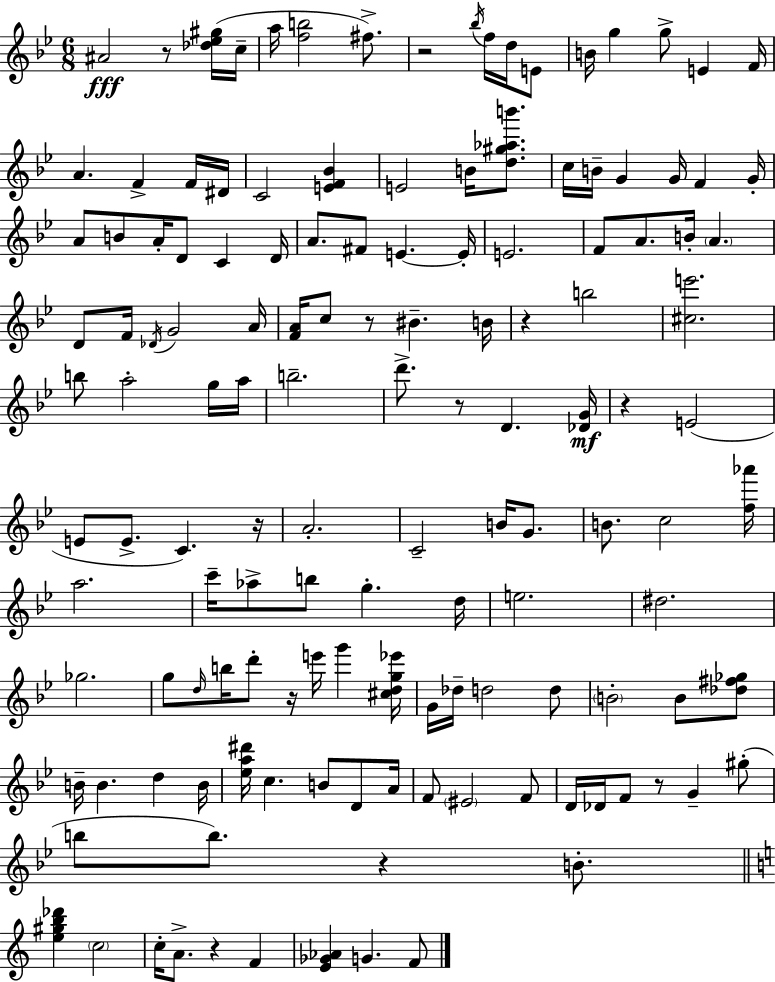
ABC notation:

X:1
T:
M:6/8
L:1/8
K:Gm
!fff!^A4 z ([_de^g]/2 !tenuto!c/2 | a/2 [f=b]4 !accent!^f3/2) | z4 {/b/2} f/2 d/2 =E | =B/2 g2 !accent!g =E2 F/2 |
A3 !accent!F2 F/2 ^D/2 | C4 [=EFB]2 | =E4 =B/2 [d^g_a=b']3/2 | c/2 !tenuto!=B/2 G2 G/2 F2 .G/2 |
A =B .A/2 D C2 D/2 | A3/2 ^F =E3- .=E/2 | =E6 | F A3/2 .=B/2 A3 |
D F/2 {/_D/2} G4 A/2 | [FA]/2 c z !tenuto!^B3 =B/2 | z2 =b4 | [^c=e']6 |
=b .a4 g/2 a/2 | !tenuto!=b6 | !accent!d'3/2 z D3 !mf![_DG]/2 | z2 (=E4 |
=E !accent!=E3/2 C3) z/2 | .A6 | !tenuto!C4 =B/2 G3/2 | =B3/2 c4 [f_a']/2 |
a6 | !tenuto!c'/2 !accent!_a =b .g3 d/2 | =e6 | ^d6 |
_g6 | g {d/2} =b/2 .d' z/2 =e'/2 g'2 [^cdg_e']/2 | G/2 !tenuto!_d/2 =d4 =d | .=B4 =B [_d^f_g] |
!tenuto!=B/2 =B3 d2 =B/2 | [ea^d']/2 c3 =B =D A/2 | F ^E4 F | D/2 _D/2 F z !tenuto!G2 (.^g |
=b =b3/2) z2 .=B3/2 ||
K:C
[e^gb_d']2 c4 | .c/2 !accent!A3/2 z2 F2 | [E_G_A]2 =G3 F |]